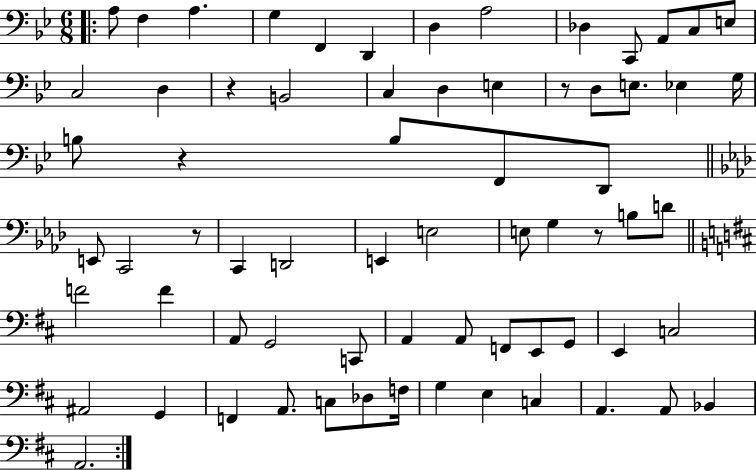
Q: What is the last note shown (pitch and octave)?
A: A2